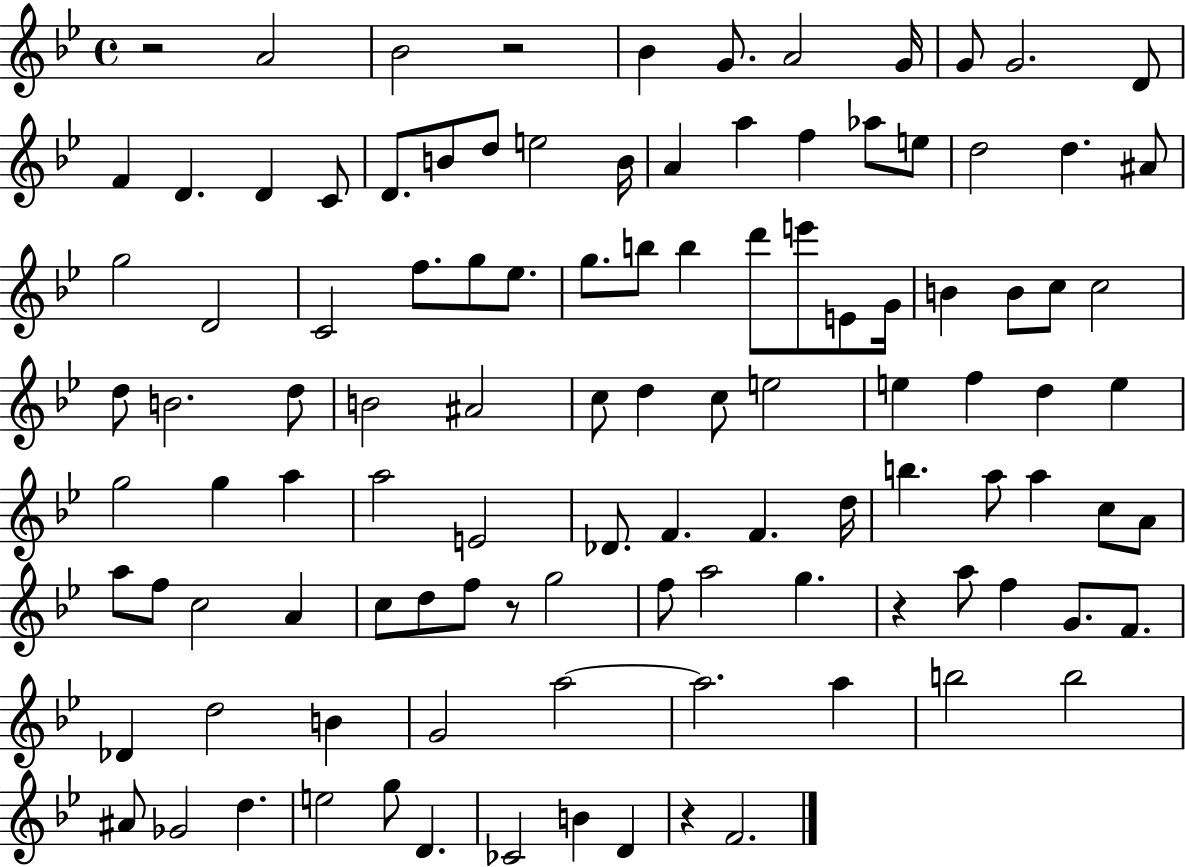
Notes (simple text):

R/h A4/h Bb4/h R/h Bb4/q G4/e. A4/h G4/s G4/e G4/h. D4/e F4/q D4/q. D4/q C4/e D4/e. B4/e D5/e E5/h B4/s A4/q A5/q F5/q Ab5/e E5/e D5/h D5/q. A#4/e G5/h D4/h C4/h F5/e. G5/e Eb5/e. G5/e. B5/e B5/q D6/e E6/e E4/e G4/s B4/q B4/e C5/e C5/h D5/e B4/h. D5/e B4/h A#4/h C5/e D5/q C5/e E5/h E5/q F5/q D5/q E5/q G5/h G5/q A5/q A5/h E4/h Db4/e. F4/q. F4/q. D5/s B5/q. A5/e A5/q C5/e A4/e A5/e F5/e C5/h A4/q C5/e D5/e F5/e R/e G5/h F5/e A5/h G5/q. R/q A5/e F5/q G4/e. F4/e. Db4/q D5/h B4/q G4/h A5/h A5/h. A5/q B5/h B5/h A#4/e Gb4/h D5/q. E5/h G5/e D4/q. Cb4/h B4/q D4/q R/q F4/h.